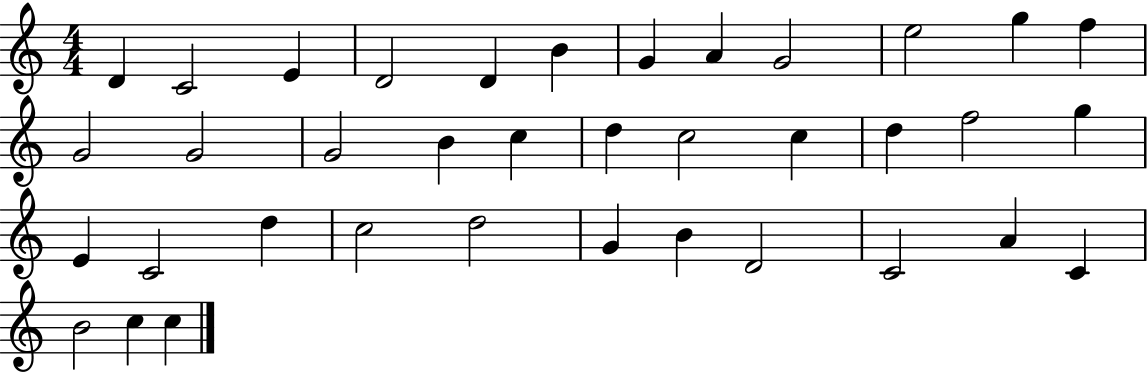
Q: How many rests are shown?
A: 0